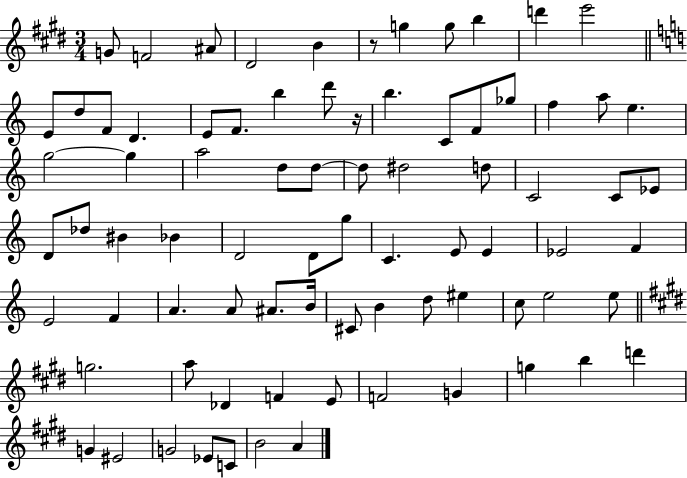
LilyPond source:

{
  \clef treble
  \numericTimeSignature
  \time 3/4
  \key e \major
  g'8 f'2 ais'8 | dis'2 b'4 | r8 g''4 g''8 b''4 | d'''4 e'''2 | \break \bar "||" \break \key c \major e'8 d''8 f'8 d'4. | e'8 f'8. b''4 d'''8 r16 | b''4. c'8 f'8 ges''8 | f''4 a''8 e''4. | \break g''2~ g''4 | a''2 d''8 d''8~ | d''8 dis''2 d''8 | c'2 c'8 ees'8 | \break d'8 des''8 bis'4 bes'4 | d'2 d'8 g''8 | c'4. e'8 e'4 | ees'2 f'4 | \break e'2 f'4 | a'4. a'8 ais'8. b'16 | cis'8 b'4 d''8 eis''4 | c''8 e''2 e''8 | \break \bar "||" \break \key e \major g''2. | a''8 des'4 f'4 e'8 | f'2 g'4 | g''4 b''4 d'''4 | \break g'4 eis'2 | g'2 ees'8 c'8 | b'2 a'4 | \bar "|."
}